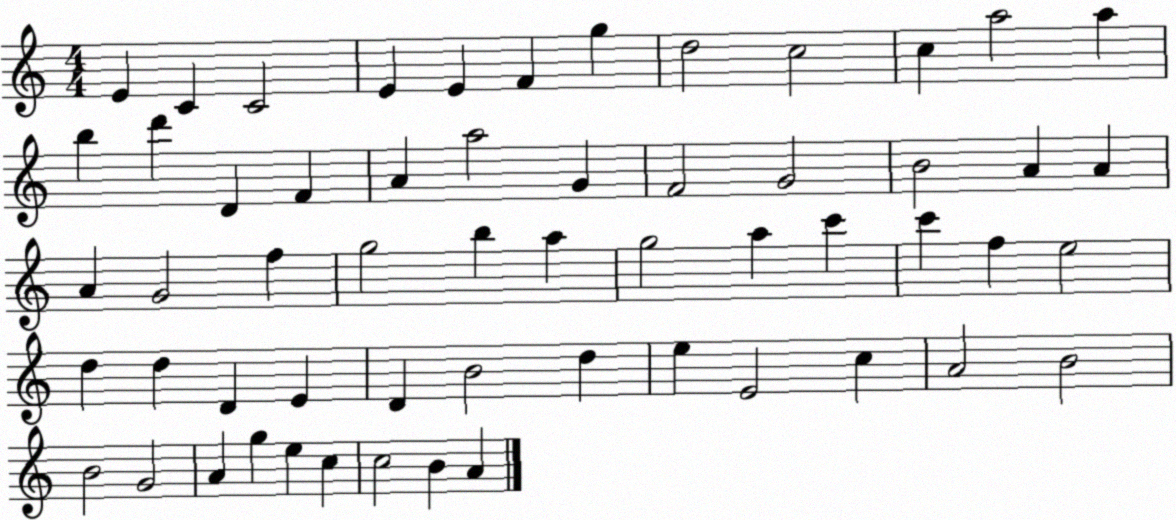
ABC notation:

X:1
T:
M:4/4
L:1/8
K:C
E2 C2 C4 | E2 E2 F2 g2 | d4 c4 | c2 a4 a2 |
b2 d'2 D2 F2 | A2 a4 G2 | F4 G4 | B4 A2 A2 |
A2 G4 f2 | g4 b2 a2 | g4 a2 c'2 | c'2 f2 e4 |
d2 d2 D2 E2 | D2 B4 d2 | e2 E4 c2 | A4 B4 |
B4 G4 | A2 g2 e2 c2 | c4 B2 A2 |]